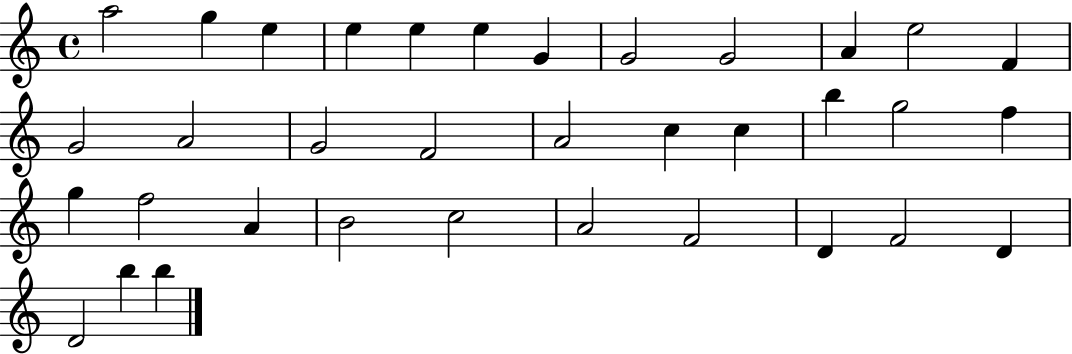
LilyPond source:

{
  \clef treble
  \time 4/4
  \defaultTimeSignature
  \key c \major
  a''2 g''4 e''4 | e''4 e''4 e''4 g'4 | g'2 g'2 | a'4 e''2 f'4 | \break g'2 a'2 | g'2 f'2 | a'2 c''4 c''4 | b''4 g''2 f''4 | \break g''4 f''2 a'4 | b'2 c''2 | a'2 f'2 | d'4 f'2 d'4 | \break d'2 b''4 b''4 | \bar "|."
}